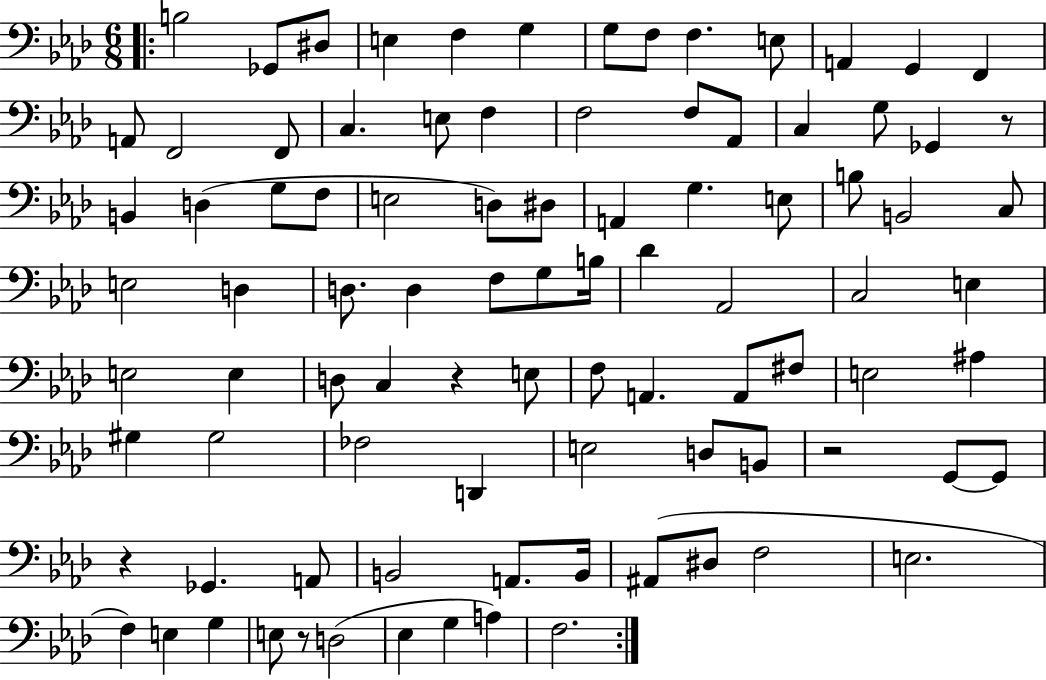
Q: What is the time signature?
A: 6/8